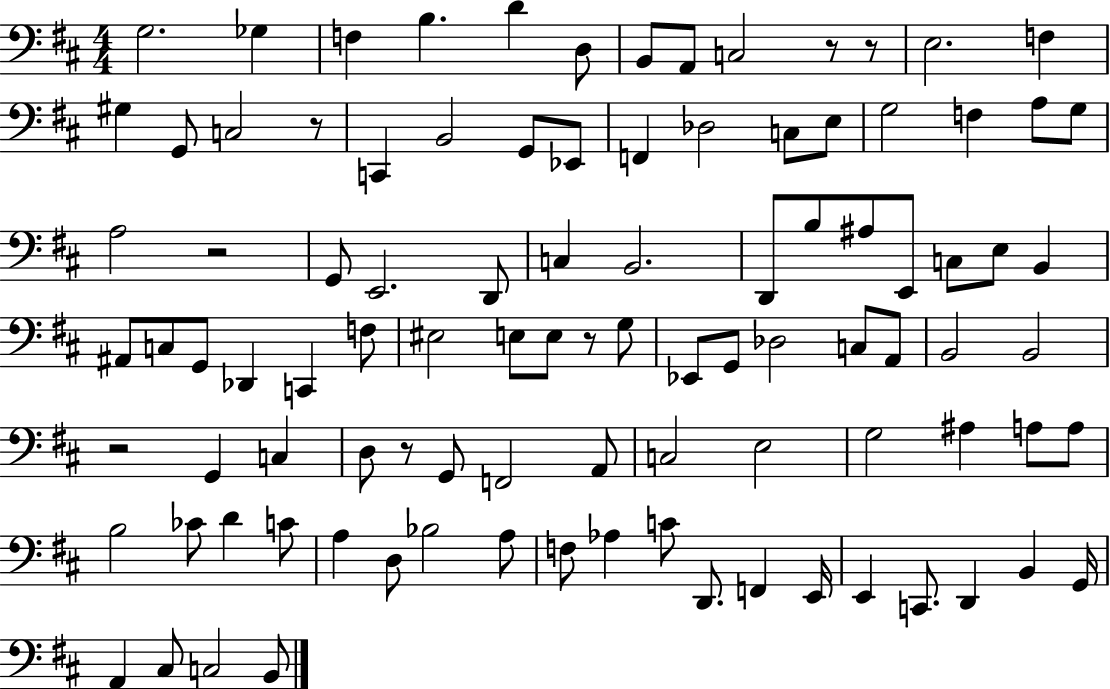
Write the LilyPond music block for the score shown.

{
  \clef bass
  \numericTimeSignature
  \time 4/4
  \key d \major
  g2. ges4 | f4 b4. d'4 d8 | b,8 a,8 c2 r8 r8 | e2. f4 | \break gis4 g,8 c2 r8 | c,4 b,2 g,8 ees,8 | f,4 des2 c8 e8 | g2 f4 a8 g8 | \break a2 r2 | g,8 e,2. d,8 | c4 b,2. | d,8 b8 ais8 e,8 c8 e8 b,4 | \break ais,8 c8 g,8 des,4 c,4 f8 | eis2 e8 e8 r8 g8 | ees,8 g,8 des2 c8 a,8 | b,2 b,2 | \break r2 g,4 c4 | d8 r8 g,8 f,2 a,8 | c2 e2 | g2 ais4 a8 a8 | \break b2 ces'8 d'4 c'8 | a4 d8 bes2 a8 | f8 aes4 c'8 d,8. f,4 e,16 | e,4 c,8. d,4 b,4 g,16 | \break a,4 cis8 c2 b,8 | \bar "|."
}